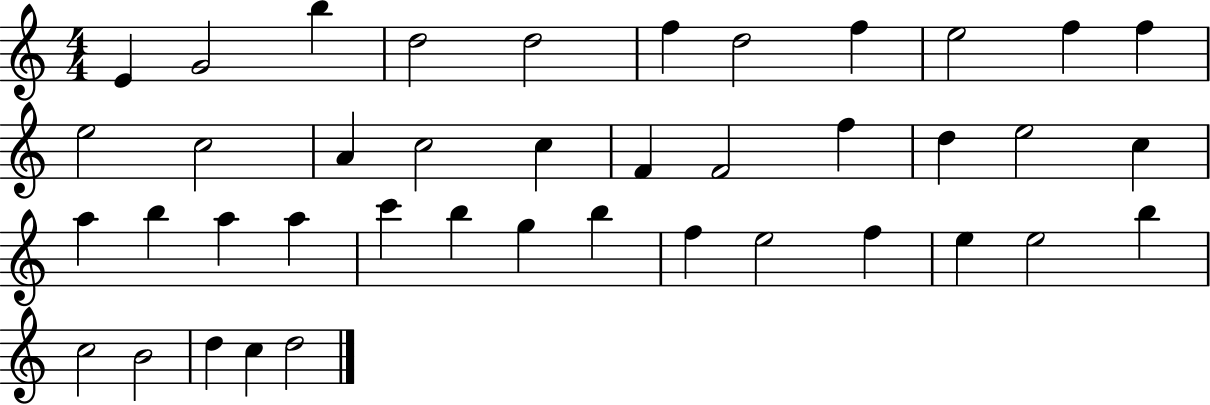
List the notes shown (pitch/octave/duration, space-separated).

E4/q G4/h B5/q D5/h D5/h F5/q D5/h F5/q E5/h F5/q F5/q E5/h C5/h A4/q C5/h C5/q F4/q F4/h F5/q D5/q E5/h C5/q A5/q B5/q A5/q A5/q C6/q B5/q G5/q B5/q F5/q E5/h F5/q E5/q E5/h B5/q C5/h B4/h D5/q C5/q D5/h